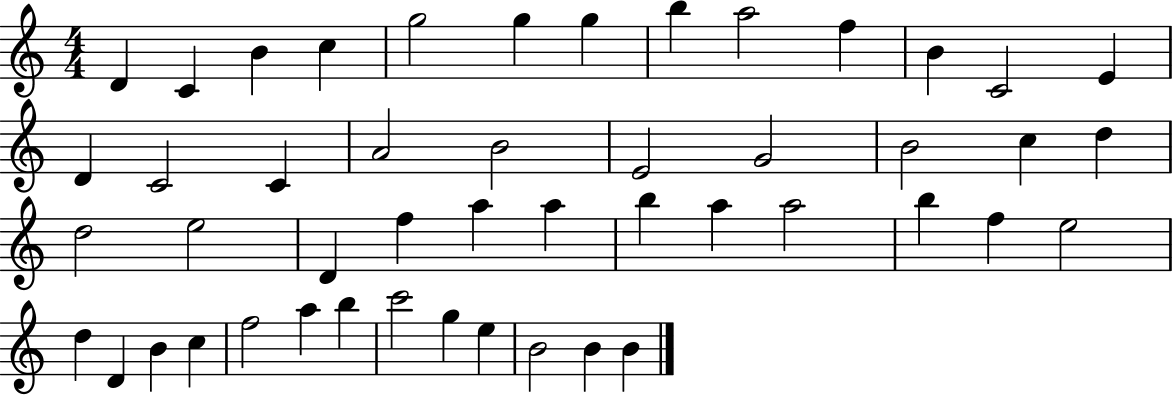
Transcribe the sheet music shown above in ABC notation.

X:1
T:
M:4/4
L:1/8
K:C
D2 C2 B2 c2 | g4 g2 g2 | b2 a4 f2 | B2 C4 E2 |
D2 C4 C2 | A4 B4 | E4 G4 | B4 c2 d2 |
d4 e4 | D2 f2 a2 a2 | b2 a2 a4 | b2 f2 e4 |
d2 D2 B2 c2 | f4 a2 b2 | c'4 g2 e2 | B4 B2 B2 |]